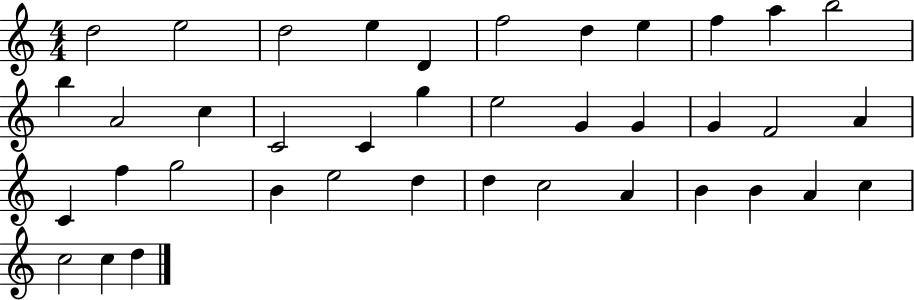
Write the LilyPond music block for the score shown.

{
  \clef treble
  \numericTimeSignature
  \time 4/4
  \key c \major
  d''2 e''2 | d''2 e''4 d'4 | f''2 d''4 e''4 | f''4 a''4 b''2 | \break b''4 a'2 c''4 | c'2 c'4 g''4 | e''2 g'4 g'4 | g'4 f'2 a'4 | \break c'4 f''4 g''2 | b'4 e''2 d''4 | d''4 c''2 a'4 | b'4 b'4 a'4 c''4 | \break c''2 c''4 d''4 | \bar "|."
}